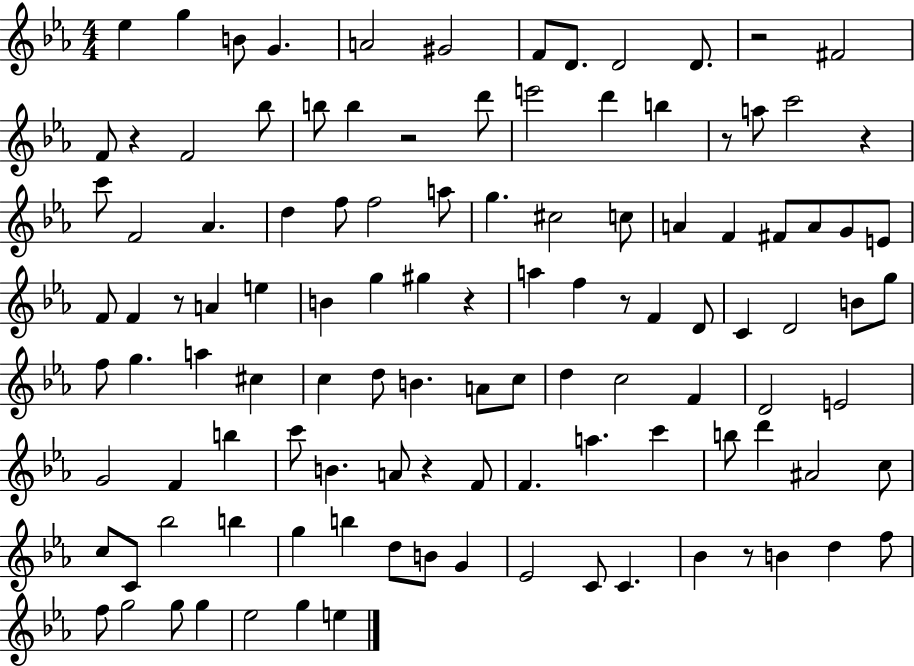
{
  \clef treble
  \numericTimeSignature
  \time 4/4
  \key ees \major
  ees''4 g''4 b'8 g'4. | a'2 gis'2 | f'8 d'8. d'2 d'8. | r2 fis'2 | \break f'8 r4 f'2 bes''8 | b''8 b''4 r2 d'''8 | e'''2 d'''4 b''4 | r8 a''8 c'''2 r4 | \break c'''8 f'2 aes'4. | d''4 f''8 f''2 a''8 | g''4. cis''2 c''8 | a'4 f'4 fis'8 a'8 g'8 e'8 | \break f'8 f'4 r8 a'4 e''4 | b'4 g''4 gis''4 r4 | a''4 f''4 r8 f'4 d'8 | c'4 d'2 b'8 g''8 | \break f''8 g''4. a''4 cis''4 | c''4 d''8 b'4. a'8 c''8 | d''4 c''2 f'4 | d'2 e'2 | \break g'2 f'4 b''4 | c'''8 b'4. a'8 r4 f'8 | f'4. a''4. c'''4 | b''8 d'''4 ais'2 c''8 | \break c''8 c'8 bes''2 b''4 | g''4 b''4 d''8 b'8 g'4 | ees'2 c'8 c'4. | bes'4 r8 b'4 d''4 f''8 | \break f''8 g''2 g''8 g''4 | ees''2 g''4 e''4 | \bar "|."
}